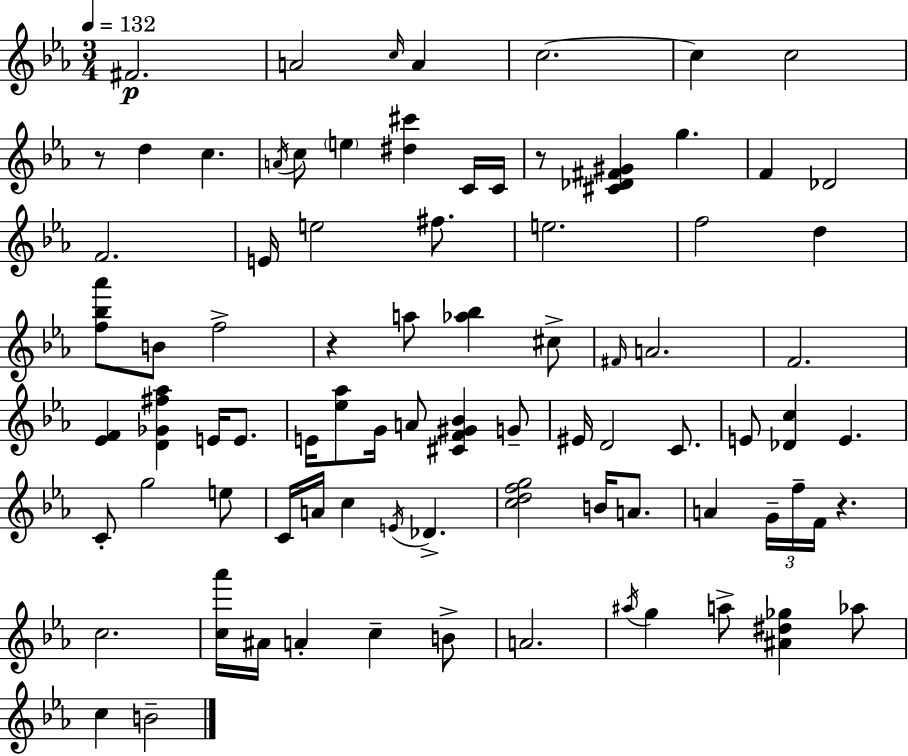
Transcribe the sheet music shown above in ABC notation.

X:1
T:
M:3/4
L:1/8
Q:1/4=132
K:Eb
!p!^F6 | =A4 {c/2} =A2 | c6- | c2 c4 |
z d2 c3 | {/=A/2} c =e2 [^d^c']2 =C/2 =C/2 | z [^C_D^F^G]2 =g3 | F2 _D4 |
F6 | =E/2 =e4 ^f3/2 | =e6 | f4 d2 |
[fba'] =B !accent!f4 | z2 =a [_ab]2 !accent!^c | {^F/2} =A6 | F6 |
[EF]2 [D_G^fa]2 =E/2 =E3/2 | =E/2 [_ea] G/2 =A [^CF^GB]2 !tenuto!=G | ^E/2 D4 C3/2 | =E [_Dc]2 =E3 |
.C g4 =e | C/2 =A/2 c2 {/=E/2} !accent!_D3 | [cdfg]4 =B/2 =A3/2 | =A2 (3!tenuto!G/2 !tenuto!f/2 F/2 z3 |
c6 | [ca']/2 ^A/2 .=A2 !tenuto!c2 !accent!=B | =A6 | {/^a/2} g2 !accent!=a [^A^d_g]2 _a |
c2 !tenuto!=B4 |]